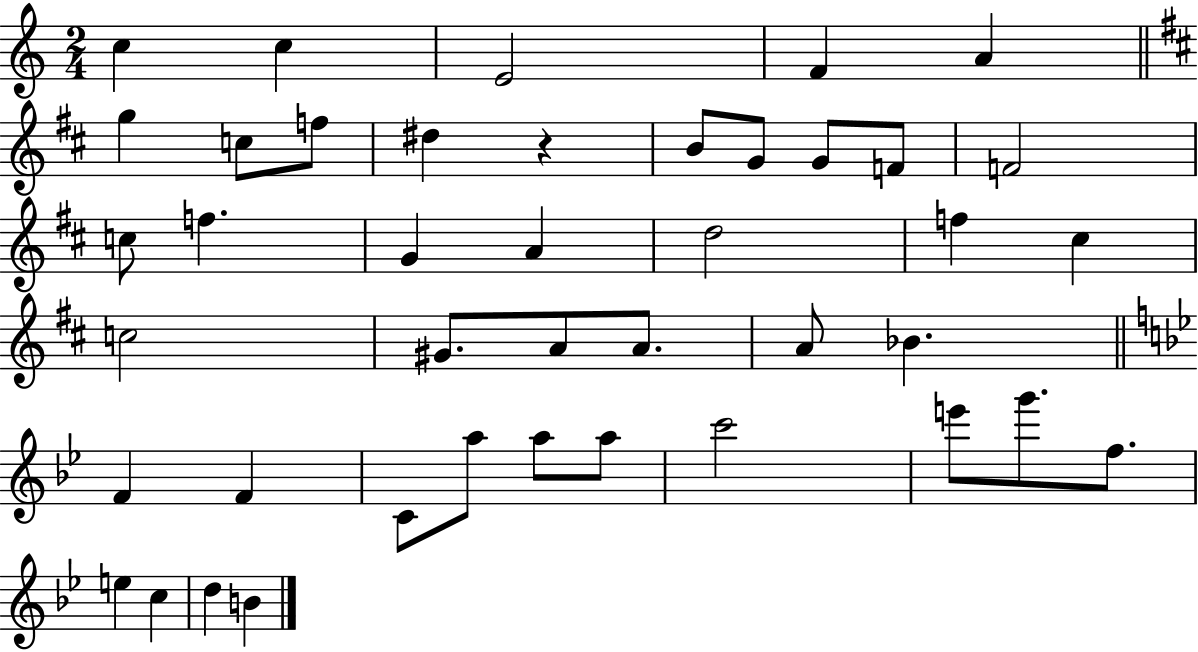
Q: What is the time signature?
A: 2/4